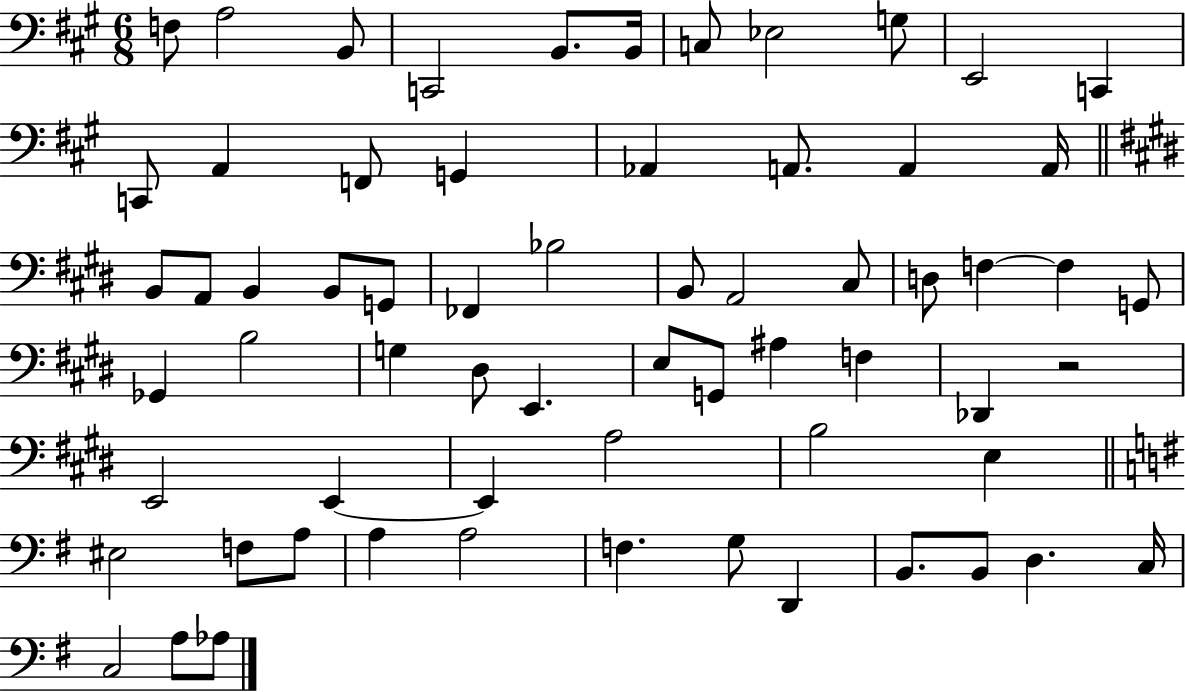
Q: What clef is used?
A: bass